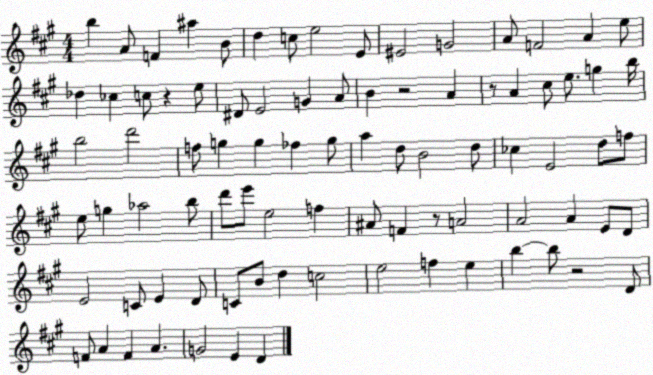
X:1
T:
M:4/4
L:1/8
K:A
b2 A =F2 ^a2 B | d2 =c e4 E | ^E4 =G4 | A =F4 A2 e |
_d2 _c2 =c z2 e | ^D E4 =G2 A | B2 z4 A2 | z A2 c e3/2 =g2 b/2 |
b4 d'4 | =f =g2 =g2 _f2 =g | a2 d B4 d | _c2 E4 d =f |
e =g2 _a4 b | d' e' e4 =f2 | ^A =F2 z =A4 | A4 A2 E D |
E4 =C E2 D | =C B d2 =c4 | e4 =f2 e2 | b2- b z4 D |
=F A2 =F2 A3 | =G4 E2 D2 |]